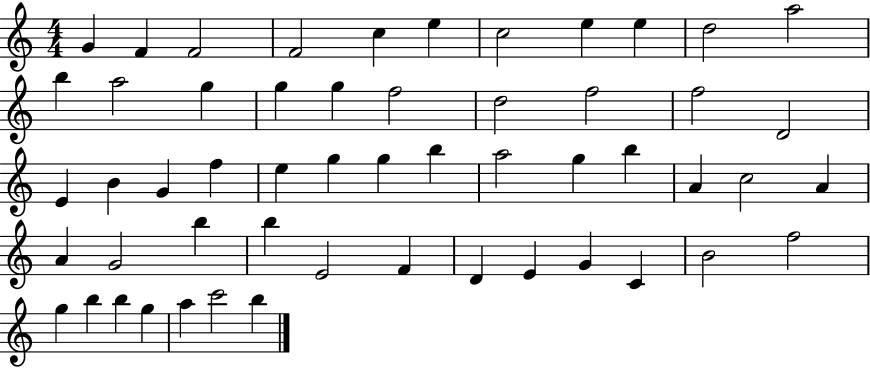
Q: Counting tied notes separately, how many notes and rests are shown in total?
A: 54